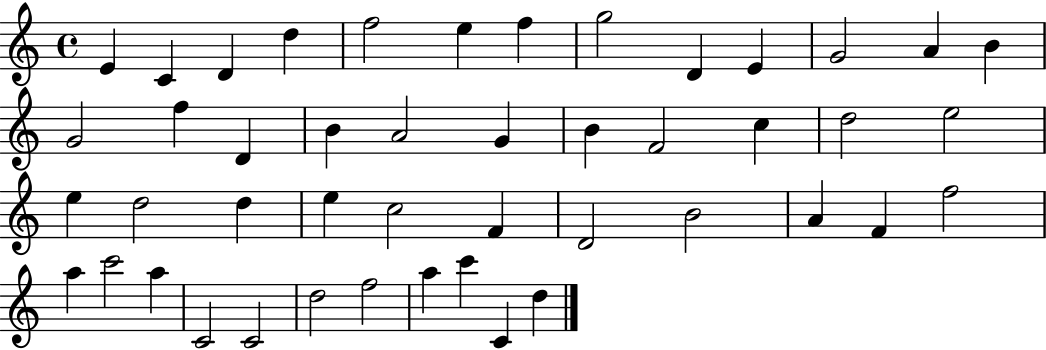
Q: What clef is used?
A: treble